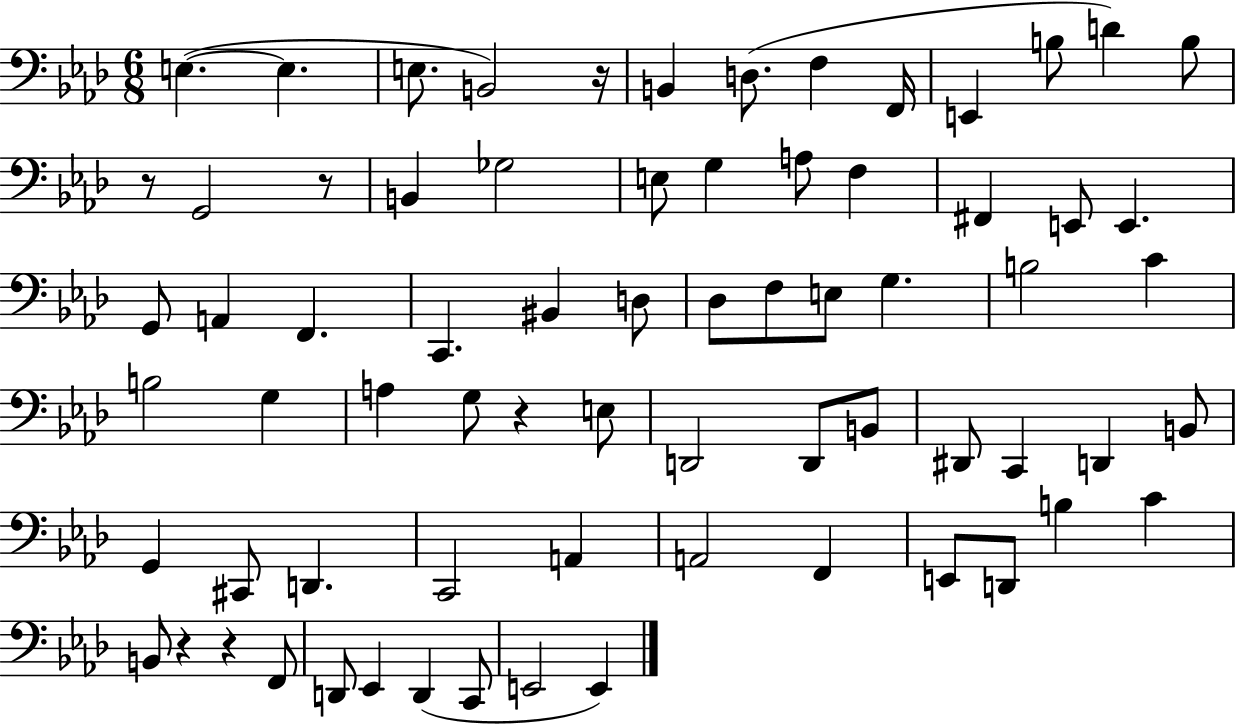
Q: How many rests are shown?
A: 6